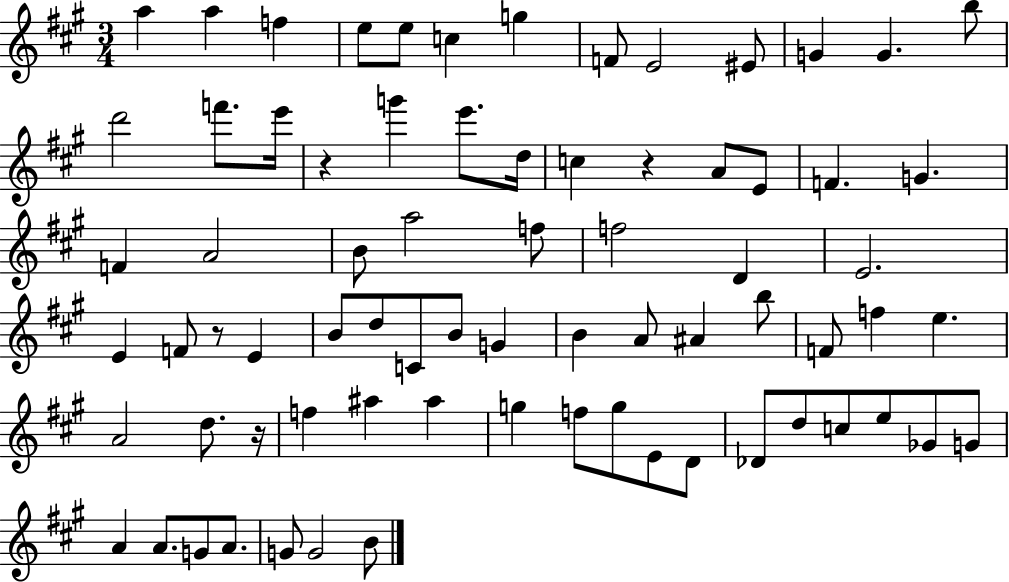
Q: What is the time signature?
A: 3/4